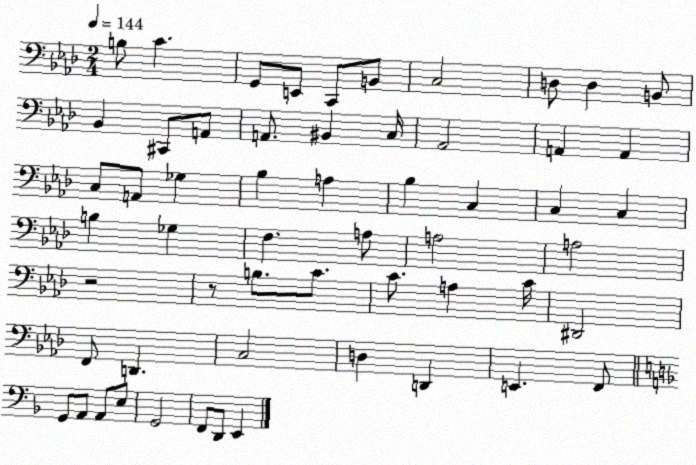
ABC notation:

X:1
T:
M:2/4
L:1/8
Q:1/4=144
K:Ab clef=bass
=B, C3 | G,, =E,, C,, =B,, | C,4 | =D, =D,2 =B,, |
B,,2 ^C,, =A,, | =A,,3/2 ^B,,2 C,/2 | A,,4 | =A,,2 =A,,2 |
C, =A,, _G,2 | B,2 =A,2 | B,2 C,2 | C,2 C,2 |
=B,2 _G,2 | F,3 =A, | =A,4 | =A,4 |
z4 | z =B,3/2 C3/2 | C3/2 =A,2 C/2 | ^D,,4 |
F,, =D,,3 | C,4 | =D,2 =D,,2 | =E,,3 F,, ||
K:F clef=bass
G,, A,, A,, E, | G,,4 | F,, D,, E,,2 |]